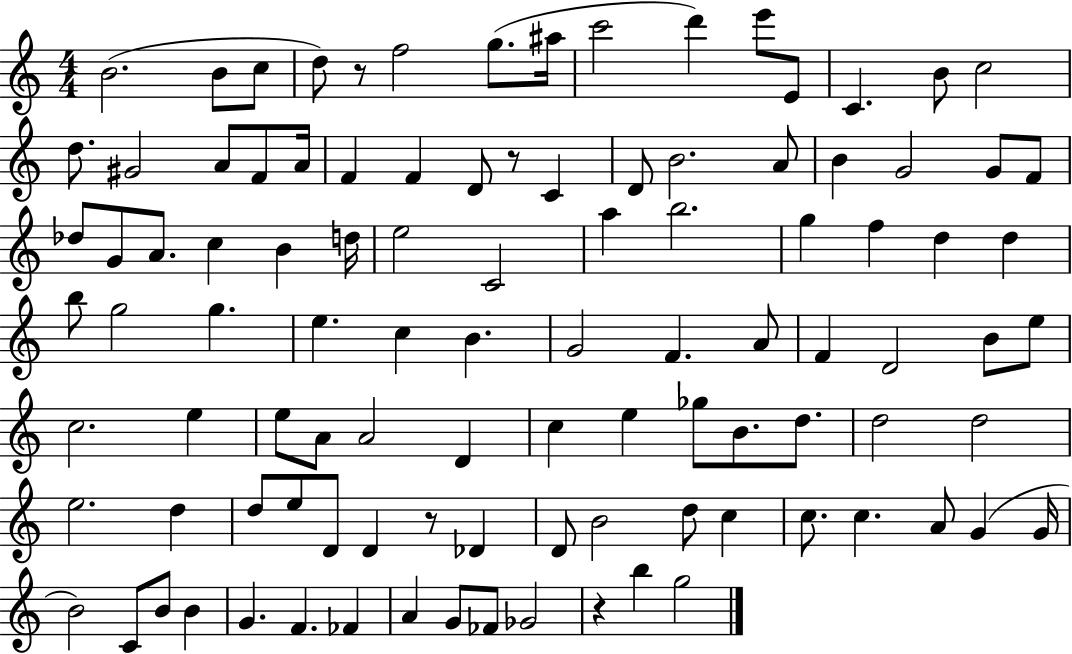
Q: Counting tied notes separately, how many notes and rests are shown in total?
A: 103